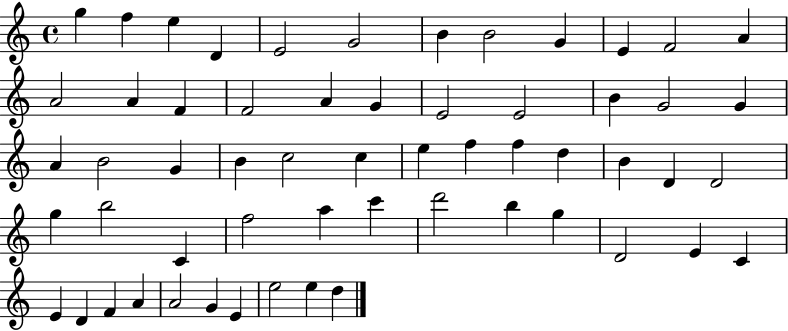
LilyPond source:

{
  \clef treble
  \time 4/4
  \defaultTimeSignature
  \key c \major
  g''4 f''4 e''4 d'4 | e'2 g'2 | b'4 b'2 g'4 | e'4 f'2 a'4 | \break a'2 a'4 f'4 | f'2 a'4 g'4 | e'2 e'2 | b'4 g'2 g'4 | \break a'4 b'2 g'4 | b'4 c''2 c''4 | e''4 f''4 f''4 d''4 | b'4 d'4 d'2 | \break g''4 b''2 c'4 | f''2 a''4 c'''4 | d'''2 b''4 g''4 | d'2 e'4 c'4 | \break e'4 d'4 f'4 a'4 | a'2 g'4 e'4 | e''2 e''4 d''4 | \bar "|."
}